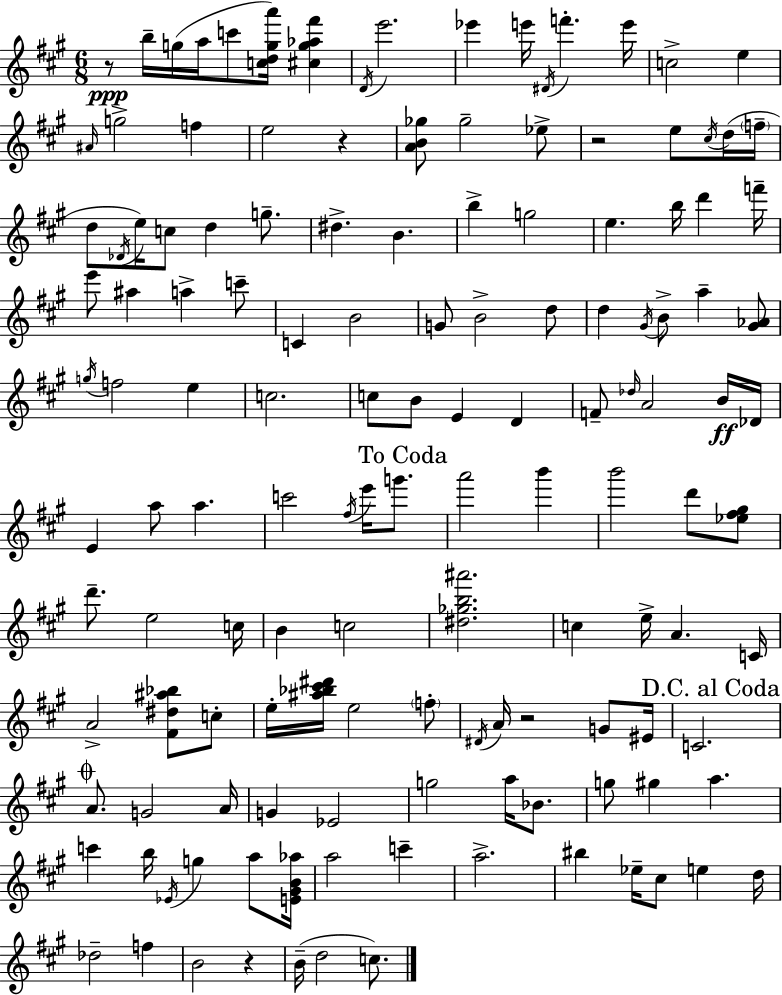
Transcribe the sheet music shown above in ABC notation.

X:1
T:
M:6/8
L:1/8
K:A
!ppp!z !tenuto!b/2 (=g/2 a/2 =c' [=cd=ga']/2) [^c=g_af']2 | {/D/2} e'6 | _e'2 =e'/2 {/^D/2} .=f'3 =e'/2 | !accent!=c4 e2 |
{^A/2} !accent!=g4 =f2 | e4 z2 | [AB_g] !tenuto!_g4 !accent!_e | z4 e {/c/2} (d/2 !tenuto!=f/2 |
d {/_D/2} e/2) =c =d2 !tenuto!=g3/2 | !accent!^d3 B3 | !accent!b2 =g4 | e3 b/2 d'2 !tenuto!=f'/2 |
e' ^a2 !accent!=a2 !tenuto!=c' | =C2 B4 | =G !accent!B4 d | d2 {/G/2} !accent!B !tenuto!a2 [G_A] |
{/=g/2} =f4 e2 | =c6 | =c B E2 D2 | !tenuto!=F {_d/2} A4 !ff!B/2 _D/2 |
E2 a a3 | =c'4 {/f/2} e'/2 =g'3/2 "^To Coda"| a'4 b'2 | b'4 d' [_efg] |
!tenuto!d'3/2 e4 =c/2 | B2 =c4 | [^d_gb^a']6 | =c2 !accent!e/2 A3 =C/2 |
!accent!A4 [F^d^a_b] .=c | .e/2 [^a_bc'^d']/2 e4 .=f | {/^D/2} A/2 z4 =G ^E/2 | =C6 "^D.C. al Coda"|
!coda!A3/2 =G4 A/2 | =G2 _E4 | =g4 a/2 _B3/2 | =g ^g2 a3 |
=c'2 b/2 {/_E/2} =g2 a [=E^GB_a]/2 | a4 !tenuto!=c'2 | !accent!a6 | ^b2 !tenuto!_e/2 c =e2 d/2 |
!tenuto!_d4 =f2 | B4 z2 | (!tenuto!B/2 d4 =c3/2) |]